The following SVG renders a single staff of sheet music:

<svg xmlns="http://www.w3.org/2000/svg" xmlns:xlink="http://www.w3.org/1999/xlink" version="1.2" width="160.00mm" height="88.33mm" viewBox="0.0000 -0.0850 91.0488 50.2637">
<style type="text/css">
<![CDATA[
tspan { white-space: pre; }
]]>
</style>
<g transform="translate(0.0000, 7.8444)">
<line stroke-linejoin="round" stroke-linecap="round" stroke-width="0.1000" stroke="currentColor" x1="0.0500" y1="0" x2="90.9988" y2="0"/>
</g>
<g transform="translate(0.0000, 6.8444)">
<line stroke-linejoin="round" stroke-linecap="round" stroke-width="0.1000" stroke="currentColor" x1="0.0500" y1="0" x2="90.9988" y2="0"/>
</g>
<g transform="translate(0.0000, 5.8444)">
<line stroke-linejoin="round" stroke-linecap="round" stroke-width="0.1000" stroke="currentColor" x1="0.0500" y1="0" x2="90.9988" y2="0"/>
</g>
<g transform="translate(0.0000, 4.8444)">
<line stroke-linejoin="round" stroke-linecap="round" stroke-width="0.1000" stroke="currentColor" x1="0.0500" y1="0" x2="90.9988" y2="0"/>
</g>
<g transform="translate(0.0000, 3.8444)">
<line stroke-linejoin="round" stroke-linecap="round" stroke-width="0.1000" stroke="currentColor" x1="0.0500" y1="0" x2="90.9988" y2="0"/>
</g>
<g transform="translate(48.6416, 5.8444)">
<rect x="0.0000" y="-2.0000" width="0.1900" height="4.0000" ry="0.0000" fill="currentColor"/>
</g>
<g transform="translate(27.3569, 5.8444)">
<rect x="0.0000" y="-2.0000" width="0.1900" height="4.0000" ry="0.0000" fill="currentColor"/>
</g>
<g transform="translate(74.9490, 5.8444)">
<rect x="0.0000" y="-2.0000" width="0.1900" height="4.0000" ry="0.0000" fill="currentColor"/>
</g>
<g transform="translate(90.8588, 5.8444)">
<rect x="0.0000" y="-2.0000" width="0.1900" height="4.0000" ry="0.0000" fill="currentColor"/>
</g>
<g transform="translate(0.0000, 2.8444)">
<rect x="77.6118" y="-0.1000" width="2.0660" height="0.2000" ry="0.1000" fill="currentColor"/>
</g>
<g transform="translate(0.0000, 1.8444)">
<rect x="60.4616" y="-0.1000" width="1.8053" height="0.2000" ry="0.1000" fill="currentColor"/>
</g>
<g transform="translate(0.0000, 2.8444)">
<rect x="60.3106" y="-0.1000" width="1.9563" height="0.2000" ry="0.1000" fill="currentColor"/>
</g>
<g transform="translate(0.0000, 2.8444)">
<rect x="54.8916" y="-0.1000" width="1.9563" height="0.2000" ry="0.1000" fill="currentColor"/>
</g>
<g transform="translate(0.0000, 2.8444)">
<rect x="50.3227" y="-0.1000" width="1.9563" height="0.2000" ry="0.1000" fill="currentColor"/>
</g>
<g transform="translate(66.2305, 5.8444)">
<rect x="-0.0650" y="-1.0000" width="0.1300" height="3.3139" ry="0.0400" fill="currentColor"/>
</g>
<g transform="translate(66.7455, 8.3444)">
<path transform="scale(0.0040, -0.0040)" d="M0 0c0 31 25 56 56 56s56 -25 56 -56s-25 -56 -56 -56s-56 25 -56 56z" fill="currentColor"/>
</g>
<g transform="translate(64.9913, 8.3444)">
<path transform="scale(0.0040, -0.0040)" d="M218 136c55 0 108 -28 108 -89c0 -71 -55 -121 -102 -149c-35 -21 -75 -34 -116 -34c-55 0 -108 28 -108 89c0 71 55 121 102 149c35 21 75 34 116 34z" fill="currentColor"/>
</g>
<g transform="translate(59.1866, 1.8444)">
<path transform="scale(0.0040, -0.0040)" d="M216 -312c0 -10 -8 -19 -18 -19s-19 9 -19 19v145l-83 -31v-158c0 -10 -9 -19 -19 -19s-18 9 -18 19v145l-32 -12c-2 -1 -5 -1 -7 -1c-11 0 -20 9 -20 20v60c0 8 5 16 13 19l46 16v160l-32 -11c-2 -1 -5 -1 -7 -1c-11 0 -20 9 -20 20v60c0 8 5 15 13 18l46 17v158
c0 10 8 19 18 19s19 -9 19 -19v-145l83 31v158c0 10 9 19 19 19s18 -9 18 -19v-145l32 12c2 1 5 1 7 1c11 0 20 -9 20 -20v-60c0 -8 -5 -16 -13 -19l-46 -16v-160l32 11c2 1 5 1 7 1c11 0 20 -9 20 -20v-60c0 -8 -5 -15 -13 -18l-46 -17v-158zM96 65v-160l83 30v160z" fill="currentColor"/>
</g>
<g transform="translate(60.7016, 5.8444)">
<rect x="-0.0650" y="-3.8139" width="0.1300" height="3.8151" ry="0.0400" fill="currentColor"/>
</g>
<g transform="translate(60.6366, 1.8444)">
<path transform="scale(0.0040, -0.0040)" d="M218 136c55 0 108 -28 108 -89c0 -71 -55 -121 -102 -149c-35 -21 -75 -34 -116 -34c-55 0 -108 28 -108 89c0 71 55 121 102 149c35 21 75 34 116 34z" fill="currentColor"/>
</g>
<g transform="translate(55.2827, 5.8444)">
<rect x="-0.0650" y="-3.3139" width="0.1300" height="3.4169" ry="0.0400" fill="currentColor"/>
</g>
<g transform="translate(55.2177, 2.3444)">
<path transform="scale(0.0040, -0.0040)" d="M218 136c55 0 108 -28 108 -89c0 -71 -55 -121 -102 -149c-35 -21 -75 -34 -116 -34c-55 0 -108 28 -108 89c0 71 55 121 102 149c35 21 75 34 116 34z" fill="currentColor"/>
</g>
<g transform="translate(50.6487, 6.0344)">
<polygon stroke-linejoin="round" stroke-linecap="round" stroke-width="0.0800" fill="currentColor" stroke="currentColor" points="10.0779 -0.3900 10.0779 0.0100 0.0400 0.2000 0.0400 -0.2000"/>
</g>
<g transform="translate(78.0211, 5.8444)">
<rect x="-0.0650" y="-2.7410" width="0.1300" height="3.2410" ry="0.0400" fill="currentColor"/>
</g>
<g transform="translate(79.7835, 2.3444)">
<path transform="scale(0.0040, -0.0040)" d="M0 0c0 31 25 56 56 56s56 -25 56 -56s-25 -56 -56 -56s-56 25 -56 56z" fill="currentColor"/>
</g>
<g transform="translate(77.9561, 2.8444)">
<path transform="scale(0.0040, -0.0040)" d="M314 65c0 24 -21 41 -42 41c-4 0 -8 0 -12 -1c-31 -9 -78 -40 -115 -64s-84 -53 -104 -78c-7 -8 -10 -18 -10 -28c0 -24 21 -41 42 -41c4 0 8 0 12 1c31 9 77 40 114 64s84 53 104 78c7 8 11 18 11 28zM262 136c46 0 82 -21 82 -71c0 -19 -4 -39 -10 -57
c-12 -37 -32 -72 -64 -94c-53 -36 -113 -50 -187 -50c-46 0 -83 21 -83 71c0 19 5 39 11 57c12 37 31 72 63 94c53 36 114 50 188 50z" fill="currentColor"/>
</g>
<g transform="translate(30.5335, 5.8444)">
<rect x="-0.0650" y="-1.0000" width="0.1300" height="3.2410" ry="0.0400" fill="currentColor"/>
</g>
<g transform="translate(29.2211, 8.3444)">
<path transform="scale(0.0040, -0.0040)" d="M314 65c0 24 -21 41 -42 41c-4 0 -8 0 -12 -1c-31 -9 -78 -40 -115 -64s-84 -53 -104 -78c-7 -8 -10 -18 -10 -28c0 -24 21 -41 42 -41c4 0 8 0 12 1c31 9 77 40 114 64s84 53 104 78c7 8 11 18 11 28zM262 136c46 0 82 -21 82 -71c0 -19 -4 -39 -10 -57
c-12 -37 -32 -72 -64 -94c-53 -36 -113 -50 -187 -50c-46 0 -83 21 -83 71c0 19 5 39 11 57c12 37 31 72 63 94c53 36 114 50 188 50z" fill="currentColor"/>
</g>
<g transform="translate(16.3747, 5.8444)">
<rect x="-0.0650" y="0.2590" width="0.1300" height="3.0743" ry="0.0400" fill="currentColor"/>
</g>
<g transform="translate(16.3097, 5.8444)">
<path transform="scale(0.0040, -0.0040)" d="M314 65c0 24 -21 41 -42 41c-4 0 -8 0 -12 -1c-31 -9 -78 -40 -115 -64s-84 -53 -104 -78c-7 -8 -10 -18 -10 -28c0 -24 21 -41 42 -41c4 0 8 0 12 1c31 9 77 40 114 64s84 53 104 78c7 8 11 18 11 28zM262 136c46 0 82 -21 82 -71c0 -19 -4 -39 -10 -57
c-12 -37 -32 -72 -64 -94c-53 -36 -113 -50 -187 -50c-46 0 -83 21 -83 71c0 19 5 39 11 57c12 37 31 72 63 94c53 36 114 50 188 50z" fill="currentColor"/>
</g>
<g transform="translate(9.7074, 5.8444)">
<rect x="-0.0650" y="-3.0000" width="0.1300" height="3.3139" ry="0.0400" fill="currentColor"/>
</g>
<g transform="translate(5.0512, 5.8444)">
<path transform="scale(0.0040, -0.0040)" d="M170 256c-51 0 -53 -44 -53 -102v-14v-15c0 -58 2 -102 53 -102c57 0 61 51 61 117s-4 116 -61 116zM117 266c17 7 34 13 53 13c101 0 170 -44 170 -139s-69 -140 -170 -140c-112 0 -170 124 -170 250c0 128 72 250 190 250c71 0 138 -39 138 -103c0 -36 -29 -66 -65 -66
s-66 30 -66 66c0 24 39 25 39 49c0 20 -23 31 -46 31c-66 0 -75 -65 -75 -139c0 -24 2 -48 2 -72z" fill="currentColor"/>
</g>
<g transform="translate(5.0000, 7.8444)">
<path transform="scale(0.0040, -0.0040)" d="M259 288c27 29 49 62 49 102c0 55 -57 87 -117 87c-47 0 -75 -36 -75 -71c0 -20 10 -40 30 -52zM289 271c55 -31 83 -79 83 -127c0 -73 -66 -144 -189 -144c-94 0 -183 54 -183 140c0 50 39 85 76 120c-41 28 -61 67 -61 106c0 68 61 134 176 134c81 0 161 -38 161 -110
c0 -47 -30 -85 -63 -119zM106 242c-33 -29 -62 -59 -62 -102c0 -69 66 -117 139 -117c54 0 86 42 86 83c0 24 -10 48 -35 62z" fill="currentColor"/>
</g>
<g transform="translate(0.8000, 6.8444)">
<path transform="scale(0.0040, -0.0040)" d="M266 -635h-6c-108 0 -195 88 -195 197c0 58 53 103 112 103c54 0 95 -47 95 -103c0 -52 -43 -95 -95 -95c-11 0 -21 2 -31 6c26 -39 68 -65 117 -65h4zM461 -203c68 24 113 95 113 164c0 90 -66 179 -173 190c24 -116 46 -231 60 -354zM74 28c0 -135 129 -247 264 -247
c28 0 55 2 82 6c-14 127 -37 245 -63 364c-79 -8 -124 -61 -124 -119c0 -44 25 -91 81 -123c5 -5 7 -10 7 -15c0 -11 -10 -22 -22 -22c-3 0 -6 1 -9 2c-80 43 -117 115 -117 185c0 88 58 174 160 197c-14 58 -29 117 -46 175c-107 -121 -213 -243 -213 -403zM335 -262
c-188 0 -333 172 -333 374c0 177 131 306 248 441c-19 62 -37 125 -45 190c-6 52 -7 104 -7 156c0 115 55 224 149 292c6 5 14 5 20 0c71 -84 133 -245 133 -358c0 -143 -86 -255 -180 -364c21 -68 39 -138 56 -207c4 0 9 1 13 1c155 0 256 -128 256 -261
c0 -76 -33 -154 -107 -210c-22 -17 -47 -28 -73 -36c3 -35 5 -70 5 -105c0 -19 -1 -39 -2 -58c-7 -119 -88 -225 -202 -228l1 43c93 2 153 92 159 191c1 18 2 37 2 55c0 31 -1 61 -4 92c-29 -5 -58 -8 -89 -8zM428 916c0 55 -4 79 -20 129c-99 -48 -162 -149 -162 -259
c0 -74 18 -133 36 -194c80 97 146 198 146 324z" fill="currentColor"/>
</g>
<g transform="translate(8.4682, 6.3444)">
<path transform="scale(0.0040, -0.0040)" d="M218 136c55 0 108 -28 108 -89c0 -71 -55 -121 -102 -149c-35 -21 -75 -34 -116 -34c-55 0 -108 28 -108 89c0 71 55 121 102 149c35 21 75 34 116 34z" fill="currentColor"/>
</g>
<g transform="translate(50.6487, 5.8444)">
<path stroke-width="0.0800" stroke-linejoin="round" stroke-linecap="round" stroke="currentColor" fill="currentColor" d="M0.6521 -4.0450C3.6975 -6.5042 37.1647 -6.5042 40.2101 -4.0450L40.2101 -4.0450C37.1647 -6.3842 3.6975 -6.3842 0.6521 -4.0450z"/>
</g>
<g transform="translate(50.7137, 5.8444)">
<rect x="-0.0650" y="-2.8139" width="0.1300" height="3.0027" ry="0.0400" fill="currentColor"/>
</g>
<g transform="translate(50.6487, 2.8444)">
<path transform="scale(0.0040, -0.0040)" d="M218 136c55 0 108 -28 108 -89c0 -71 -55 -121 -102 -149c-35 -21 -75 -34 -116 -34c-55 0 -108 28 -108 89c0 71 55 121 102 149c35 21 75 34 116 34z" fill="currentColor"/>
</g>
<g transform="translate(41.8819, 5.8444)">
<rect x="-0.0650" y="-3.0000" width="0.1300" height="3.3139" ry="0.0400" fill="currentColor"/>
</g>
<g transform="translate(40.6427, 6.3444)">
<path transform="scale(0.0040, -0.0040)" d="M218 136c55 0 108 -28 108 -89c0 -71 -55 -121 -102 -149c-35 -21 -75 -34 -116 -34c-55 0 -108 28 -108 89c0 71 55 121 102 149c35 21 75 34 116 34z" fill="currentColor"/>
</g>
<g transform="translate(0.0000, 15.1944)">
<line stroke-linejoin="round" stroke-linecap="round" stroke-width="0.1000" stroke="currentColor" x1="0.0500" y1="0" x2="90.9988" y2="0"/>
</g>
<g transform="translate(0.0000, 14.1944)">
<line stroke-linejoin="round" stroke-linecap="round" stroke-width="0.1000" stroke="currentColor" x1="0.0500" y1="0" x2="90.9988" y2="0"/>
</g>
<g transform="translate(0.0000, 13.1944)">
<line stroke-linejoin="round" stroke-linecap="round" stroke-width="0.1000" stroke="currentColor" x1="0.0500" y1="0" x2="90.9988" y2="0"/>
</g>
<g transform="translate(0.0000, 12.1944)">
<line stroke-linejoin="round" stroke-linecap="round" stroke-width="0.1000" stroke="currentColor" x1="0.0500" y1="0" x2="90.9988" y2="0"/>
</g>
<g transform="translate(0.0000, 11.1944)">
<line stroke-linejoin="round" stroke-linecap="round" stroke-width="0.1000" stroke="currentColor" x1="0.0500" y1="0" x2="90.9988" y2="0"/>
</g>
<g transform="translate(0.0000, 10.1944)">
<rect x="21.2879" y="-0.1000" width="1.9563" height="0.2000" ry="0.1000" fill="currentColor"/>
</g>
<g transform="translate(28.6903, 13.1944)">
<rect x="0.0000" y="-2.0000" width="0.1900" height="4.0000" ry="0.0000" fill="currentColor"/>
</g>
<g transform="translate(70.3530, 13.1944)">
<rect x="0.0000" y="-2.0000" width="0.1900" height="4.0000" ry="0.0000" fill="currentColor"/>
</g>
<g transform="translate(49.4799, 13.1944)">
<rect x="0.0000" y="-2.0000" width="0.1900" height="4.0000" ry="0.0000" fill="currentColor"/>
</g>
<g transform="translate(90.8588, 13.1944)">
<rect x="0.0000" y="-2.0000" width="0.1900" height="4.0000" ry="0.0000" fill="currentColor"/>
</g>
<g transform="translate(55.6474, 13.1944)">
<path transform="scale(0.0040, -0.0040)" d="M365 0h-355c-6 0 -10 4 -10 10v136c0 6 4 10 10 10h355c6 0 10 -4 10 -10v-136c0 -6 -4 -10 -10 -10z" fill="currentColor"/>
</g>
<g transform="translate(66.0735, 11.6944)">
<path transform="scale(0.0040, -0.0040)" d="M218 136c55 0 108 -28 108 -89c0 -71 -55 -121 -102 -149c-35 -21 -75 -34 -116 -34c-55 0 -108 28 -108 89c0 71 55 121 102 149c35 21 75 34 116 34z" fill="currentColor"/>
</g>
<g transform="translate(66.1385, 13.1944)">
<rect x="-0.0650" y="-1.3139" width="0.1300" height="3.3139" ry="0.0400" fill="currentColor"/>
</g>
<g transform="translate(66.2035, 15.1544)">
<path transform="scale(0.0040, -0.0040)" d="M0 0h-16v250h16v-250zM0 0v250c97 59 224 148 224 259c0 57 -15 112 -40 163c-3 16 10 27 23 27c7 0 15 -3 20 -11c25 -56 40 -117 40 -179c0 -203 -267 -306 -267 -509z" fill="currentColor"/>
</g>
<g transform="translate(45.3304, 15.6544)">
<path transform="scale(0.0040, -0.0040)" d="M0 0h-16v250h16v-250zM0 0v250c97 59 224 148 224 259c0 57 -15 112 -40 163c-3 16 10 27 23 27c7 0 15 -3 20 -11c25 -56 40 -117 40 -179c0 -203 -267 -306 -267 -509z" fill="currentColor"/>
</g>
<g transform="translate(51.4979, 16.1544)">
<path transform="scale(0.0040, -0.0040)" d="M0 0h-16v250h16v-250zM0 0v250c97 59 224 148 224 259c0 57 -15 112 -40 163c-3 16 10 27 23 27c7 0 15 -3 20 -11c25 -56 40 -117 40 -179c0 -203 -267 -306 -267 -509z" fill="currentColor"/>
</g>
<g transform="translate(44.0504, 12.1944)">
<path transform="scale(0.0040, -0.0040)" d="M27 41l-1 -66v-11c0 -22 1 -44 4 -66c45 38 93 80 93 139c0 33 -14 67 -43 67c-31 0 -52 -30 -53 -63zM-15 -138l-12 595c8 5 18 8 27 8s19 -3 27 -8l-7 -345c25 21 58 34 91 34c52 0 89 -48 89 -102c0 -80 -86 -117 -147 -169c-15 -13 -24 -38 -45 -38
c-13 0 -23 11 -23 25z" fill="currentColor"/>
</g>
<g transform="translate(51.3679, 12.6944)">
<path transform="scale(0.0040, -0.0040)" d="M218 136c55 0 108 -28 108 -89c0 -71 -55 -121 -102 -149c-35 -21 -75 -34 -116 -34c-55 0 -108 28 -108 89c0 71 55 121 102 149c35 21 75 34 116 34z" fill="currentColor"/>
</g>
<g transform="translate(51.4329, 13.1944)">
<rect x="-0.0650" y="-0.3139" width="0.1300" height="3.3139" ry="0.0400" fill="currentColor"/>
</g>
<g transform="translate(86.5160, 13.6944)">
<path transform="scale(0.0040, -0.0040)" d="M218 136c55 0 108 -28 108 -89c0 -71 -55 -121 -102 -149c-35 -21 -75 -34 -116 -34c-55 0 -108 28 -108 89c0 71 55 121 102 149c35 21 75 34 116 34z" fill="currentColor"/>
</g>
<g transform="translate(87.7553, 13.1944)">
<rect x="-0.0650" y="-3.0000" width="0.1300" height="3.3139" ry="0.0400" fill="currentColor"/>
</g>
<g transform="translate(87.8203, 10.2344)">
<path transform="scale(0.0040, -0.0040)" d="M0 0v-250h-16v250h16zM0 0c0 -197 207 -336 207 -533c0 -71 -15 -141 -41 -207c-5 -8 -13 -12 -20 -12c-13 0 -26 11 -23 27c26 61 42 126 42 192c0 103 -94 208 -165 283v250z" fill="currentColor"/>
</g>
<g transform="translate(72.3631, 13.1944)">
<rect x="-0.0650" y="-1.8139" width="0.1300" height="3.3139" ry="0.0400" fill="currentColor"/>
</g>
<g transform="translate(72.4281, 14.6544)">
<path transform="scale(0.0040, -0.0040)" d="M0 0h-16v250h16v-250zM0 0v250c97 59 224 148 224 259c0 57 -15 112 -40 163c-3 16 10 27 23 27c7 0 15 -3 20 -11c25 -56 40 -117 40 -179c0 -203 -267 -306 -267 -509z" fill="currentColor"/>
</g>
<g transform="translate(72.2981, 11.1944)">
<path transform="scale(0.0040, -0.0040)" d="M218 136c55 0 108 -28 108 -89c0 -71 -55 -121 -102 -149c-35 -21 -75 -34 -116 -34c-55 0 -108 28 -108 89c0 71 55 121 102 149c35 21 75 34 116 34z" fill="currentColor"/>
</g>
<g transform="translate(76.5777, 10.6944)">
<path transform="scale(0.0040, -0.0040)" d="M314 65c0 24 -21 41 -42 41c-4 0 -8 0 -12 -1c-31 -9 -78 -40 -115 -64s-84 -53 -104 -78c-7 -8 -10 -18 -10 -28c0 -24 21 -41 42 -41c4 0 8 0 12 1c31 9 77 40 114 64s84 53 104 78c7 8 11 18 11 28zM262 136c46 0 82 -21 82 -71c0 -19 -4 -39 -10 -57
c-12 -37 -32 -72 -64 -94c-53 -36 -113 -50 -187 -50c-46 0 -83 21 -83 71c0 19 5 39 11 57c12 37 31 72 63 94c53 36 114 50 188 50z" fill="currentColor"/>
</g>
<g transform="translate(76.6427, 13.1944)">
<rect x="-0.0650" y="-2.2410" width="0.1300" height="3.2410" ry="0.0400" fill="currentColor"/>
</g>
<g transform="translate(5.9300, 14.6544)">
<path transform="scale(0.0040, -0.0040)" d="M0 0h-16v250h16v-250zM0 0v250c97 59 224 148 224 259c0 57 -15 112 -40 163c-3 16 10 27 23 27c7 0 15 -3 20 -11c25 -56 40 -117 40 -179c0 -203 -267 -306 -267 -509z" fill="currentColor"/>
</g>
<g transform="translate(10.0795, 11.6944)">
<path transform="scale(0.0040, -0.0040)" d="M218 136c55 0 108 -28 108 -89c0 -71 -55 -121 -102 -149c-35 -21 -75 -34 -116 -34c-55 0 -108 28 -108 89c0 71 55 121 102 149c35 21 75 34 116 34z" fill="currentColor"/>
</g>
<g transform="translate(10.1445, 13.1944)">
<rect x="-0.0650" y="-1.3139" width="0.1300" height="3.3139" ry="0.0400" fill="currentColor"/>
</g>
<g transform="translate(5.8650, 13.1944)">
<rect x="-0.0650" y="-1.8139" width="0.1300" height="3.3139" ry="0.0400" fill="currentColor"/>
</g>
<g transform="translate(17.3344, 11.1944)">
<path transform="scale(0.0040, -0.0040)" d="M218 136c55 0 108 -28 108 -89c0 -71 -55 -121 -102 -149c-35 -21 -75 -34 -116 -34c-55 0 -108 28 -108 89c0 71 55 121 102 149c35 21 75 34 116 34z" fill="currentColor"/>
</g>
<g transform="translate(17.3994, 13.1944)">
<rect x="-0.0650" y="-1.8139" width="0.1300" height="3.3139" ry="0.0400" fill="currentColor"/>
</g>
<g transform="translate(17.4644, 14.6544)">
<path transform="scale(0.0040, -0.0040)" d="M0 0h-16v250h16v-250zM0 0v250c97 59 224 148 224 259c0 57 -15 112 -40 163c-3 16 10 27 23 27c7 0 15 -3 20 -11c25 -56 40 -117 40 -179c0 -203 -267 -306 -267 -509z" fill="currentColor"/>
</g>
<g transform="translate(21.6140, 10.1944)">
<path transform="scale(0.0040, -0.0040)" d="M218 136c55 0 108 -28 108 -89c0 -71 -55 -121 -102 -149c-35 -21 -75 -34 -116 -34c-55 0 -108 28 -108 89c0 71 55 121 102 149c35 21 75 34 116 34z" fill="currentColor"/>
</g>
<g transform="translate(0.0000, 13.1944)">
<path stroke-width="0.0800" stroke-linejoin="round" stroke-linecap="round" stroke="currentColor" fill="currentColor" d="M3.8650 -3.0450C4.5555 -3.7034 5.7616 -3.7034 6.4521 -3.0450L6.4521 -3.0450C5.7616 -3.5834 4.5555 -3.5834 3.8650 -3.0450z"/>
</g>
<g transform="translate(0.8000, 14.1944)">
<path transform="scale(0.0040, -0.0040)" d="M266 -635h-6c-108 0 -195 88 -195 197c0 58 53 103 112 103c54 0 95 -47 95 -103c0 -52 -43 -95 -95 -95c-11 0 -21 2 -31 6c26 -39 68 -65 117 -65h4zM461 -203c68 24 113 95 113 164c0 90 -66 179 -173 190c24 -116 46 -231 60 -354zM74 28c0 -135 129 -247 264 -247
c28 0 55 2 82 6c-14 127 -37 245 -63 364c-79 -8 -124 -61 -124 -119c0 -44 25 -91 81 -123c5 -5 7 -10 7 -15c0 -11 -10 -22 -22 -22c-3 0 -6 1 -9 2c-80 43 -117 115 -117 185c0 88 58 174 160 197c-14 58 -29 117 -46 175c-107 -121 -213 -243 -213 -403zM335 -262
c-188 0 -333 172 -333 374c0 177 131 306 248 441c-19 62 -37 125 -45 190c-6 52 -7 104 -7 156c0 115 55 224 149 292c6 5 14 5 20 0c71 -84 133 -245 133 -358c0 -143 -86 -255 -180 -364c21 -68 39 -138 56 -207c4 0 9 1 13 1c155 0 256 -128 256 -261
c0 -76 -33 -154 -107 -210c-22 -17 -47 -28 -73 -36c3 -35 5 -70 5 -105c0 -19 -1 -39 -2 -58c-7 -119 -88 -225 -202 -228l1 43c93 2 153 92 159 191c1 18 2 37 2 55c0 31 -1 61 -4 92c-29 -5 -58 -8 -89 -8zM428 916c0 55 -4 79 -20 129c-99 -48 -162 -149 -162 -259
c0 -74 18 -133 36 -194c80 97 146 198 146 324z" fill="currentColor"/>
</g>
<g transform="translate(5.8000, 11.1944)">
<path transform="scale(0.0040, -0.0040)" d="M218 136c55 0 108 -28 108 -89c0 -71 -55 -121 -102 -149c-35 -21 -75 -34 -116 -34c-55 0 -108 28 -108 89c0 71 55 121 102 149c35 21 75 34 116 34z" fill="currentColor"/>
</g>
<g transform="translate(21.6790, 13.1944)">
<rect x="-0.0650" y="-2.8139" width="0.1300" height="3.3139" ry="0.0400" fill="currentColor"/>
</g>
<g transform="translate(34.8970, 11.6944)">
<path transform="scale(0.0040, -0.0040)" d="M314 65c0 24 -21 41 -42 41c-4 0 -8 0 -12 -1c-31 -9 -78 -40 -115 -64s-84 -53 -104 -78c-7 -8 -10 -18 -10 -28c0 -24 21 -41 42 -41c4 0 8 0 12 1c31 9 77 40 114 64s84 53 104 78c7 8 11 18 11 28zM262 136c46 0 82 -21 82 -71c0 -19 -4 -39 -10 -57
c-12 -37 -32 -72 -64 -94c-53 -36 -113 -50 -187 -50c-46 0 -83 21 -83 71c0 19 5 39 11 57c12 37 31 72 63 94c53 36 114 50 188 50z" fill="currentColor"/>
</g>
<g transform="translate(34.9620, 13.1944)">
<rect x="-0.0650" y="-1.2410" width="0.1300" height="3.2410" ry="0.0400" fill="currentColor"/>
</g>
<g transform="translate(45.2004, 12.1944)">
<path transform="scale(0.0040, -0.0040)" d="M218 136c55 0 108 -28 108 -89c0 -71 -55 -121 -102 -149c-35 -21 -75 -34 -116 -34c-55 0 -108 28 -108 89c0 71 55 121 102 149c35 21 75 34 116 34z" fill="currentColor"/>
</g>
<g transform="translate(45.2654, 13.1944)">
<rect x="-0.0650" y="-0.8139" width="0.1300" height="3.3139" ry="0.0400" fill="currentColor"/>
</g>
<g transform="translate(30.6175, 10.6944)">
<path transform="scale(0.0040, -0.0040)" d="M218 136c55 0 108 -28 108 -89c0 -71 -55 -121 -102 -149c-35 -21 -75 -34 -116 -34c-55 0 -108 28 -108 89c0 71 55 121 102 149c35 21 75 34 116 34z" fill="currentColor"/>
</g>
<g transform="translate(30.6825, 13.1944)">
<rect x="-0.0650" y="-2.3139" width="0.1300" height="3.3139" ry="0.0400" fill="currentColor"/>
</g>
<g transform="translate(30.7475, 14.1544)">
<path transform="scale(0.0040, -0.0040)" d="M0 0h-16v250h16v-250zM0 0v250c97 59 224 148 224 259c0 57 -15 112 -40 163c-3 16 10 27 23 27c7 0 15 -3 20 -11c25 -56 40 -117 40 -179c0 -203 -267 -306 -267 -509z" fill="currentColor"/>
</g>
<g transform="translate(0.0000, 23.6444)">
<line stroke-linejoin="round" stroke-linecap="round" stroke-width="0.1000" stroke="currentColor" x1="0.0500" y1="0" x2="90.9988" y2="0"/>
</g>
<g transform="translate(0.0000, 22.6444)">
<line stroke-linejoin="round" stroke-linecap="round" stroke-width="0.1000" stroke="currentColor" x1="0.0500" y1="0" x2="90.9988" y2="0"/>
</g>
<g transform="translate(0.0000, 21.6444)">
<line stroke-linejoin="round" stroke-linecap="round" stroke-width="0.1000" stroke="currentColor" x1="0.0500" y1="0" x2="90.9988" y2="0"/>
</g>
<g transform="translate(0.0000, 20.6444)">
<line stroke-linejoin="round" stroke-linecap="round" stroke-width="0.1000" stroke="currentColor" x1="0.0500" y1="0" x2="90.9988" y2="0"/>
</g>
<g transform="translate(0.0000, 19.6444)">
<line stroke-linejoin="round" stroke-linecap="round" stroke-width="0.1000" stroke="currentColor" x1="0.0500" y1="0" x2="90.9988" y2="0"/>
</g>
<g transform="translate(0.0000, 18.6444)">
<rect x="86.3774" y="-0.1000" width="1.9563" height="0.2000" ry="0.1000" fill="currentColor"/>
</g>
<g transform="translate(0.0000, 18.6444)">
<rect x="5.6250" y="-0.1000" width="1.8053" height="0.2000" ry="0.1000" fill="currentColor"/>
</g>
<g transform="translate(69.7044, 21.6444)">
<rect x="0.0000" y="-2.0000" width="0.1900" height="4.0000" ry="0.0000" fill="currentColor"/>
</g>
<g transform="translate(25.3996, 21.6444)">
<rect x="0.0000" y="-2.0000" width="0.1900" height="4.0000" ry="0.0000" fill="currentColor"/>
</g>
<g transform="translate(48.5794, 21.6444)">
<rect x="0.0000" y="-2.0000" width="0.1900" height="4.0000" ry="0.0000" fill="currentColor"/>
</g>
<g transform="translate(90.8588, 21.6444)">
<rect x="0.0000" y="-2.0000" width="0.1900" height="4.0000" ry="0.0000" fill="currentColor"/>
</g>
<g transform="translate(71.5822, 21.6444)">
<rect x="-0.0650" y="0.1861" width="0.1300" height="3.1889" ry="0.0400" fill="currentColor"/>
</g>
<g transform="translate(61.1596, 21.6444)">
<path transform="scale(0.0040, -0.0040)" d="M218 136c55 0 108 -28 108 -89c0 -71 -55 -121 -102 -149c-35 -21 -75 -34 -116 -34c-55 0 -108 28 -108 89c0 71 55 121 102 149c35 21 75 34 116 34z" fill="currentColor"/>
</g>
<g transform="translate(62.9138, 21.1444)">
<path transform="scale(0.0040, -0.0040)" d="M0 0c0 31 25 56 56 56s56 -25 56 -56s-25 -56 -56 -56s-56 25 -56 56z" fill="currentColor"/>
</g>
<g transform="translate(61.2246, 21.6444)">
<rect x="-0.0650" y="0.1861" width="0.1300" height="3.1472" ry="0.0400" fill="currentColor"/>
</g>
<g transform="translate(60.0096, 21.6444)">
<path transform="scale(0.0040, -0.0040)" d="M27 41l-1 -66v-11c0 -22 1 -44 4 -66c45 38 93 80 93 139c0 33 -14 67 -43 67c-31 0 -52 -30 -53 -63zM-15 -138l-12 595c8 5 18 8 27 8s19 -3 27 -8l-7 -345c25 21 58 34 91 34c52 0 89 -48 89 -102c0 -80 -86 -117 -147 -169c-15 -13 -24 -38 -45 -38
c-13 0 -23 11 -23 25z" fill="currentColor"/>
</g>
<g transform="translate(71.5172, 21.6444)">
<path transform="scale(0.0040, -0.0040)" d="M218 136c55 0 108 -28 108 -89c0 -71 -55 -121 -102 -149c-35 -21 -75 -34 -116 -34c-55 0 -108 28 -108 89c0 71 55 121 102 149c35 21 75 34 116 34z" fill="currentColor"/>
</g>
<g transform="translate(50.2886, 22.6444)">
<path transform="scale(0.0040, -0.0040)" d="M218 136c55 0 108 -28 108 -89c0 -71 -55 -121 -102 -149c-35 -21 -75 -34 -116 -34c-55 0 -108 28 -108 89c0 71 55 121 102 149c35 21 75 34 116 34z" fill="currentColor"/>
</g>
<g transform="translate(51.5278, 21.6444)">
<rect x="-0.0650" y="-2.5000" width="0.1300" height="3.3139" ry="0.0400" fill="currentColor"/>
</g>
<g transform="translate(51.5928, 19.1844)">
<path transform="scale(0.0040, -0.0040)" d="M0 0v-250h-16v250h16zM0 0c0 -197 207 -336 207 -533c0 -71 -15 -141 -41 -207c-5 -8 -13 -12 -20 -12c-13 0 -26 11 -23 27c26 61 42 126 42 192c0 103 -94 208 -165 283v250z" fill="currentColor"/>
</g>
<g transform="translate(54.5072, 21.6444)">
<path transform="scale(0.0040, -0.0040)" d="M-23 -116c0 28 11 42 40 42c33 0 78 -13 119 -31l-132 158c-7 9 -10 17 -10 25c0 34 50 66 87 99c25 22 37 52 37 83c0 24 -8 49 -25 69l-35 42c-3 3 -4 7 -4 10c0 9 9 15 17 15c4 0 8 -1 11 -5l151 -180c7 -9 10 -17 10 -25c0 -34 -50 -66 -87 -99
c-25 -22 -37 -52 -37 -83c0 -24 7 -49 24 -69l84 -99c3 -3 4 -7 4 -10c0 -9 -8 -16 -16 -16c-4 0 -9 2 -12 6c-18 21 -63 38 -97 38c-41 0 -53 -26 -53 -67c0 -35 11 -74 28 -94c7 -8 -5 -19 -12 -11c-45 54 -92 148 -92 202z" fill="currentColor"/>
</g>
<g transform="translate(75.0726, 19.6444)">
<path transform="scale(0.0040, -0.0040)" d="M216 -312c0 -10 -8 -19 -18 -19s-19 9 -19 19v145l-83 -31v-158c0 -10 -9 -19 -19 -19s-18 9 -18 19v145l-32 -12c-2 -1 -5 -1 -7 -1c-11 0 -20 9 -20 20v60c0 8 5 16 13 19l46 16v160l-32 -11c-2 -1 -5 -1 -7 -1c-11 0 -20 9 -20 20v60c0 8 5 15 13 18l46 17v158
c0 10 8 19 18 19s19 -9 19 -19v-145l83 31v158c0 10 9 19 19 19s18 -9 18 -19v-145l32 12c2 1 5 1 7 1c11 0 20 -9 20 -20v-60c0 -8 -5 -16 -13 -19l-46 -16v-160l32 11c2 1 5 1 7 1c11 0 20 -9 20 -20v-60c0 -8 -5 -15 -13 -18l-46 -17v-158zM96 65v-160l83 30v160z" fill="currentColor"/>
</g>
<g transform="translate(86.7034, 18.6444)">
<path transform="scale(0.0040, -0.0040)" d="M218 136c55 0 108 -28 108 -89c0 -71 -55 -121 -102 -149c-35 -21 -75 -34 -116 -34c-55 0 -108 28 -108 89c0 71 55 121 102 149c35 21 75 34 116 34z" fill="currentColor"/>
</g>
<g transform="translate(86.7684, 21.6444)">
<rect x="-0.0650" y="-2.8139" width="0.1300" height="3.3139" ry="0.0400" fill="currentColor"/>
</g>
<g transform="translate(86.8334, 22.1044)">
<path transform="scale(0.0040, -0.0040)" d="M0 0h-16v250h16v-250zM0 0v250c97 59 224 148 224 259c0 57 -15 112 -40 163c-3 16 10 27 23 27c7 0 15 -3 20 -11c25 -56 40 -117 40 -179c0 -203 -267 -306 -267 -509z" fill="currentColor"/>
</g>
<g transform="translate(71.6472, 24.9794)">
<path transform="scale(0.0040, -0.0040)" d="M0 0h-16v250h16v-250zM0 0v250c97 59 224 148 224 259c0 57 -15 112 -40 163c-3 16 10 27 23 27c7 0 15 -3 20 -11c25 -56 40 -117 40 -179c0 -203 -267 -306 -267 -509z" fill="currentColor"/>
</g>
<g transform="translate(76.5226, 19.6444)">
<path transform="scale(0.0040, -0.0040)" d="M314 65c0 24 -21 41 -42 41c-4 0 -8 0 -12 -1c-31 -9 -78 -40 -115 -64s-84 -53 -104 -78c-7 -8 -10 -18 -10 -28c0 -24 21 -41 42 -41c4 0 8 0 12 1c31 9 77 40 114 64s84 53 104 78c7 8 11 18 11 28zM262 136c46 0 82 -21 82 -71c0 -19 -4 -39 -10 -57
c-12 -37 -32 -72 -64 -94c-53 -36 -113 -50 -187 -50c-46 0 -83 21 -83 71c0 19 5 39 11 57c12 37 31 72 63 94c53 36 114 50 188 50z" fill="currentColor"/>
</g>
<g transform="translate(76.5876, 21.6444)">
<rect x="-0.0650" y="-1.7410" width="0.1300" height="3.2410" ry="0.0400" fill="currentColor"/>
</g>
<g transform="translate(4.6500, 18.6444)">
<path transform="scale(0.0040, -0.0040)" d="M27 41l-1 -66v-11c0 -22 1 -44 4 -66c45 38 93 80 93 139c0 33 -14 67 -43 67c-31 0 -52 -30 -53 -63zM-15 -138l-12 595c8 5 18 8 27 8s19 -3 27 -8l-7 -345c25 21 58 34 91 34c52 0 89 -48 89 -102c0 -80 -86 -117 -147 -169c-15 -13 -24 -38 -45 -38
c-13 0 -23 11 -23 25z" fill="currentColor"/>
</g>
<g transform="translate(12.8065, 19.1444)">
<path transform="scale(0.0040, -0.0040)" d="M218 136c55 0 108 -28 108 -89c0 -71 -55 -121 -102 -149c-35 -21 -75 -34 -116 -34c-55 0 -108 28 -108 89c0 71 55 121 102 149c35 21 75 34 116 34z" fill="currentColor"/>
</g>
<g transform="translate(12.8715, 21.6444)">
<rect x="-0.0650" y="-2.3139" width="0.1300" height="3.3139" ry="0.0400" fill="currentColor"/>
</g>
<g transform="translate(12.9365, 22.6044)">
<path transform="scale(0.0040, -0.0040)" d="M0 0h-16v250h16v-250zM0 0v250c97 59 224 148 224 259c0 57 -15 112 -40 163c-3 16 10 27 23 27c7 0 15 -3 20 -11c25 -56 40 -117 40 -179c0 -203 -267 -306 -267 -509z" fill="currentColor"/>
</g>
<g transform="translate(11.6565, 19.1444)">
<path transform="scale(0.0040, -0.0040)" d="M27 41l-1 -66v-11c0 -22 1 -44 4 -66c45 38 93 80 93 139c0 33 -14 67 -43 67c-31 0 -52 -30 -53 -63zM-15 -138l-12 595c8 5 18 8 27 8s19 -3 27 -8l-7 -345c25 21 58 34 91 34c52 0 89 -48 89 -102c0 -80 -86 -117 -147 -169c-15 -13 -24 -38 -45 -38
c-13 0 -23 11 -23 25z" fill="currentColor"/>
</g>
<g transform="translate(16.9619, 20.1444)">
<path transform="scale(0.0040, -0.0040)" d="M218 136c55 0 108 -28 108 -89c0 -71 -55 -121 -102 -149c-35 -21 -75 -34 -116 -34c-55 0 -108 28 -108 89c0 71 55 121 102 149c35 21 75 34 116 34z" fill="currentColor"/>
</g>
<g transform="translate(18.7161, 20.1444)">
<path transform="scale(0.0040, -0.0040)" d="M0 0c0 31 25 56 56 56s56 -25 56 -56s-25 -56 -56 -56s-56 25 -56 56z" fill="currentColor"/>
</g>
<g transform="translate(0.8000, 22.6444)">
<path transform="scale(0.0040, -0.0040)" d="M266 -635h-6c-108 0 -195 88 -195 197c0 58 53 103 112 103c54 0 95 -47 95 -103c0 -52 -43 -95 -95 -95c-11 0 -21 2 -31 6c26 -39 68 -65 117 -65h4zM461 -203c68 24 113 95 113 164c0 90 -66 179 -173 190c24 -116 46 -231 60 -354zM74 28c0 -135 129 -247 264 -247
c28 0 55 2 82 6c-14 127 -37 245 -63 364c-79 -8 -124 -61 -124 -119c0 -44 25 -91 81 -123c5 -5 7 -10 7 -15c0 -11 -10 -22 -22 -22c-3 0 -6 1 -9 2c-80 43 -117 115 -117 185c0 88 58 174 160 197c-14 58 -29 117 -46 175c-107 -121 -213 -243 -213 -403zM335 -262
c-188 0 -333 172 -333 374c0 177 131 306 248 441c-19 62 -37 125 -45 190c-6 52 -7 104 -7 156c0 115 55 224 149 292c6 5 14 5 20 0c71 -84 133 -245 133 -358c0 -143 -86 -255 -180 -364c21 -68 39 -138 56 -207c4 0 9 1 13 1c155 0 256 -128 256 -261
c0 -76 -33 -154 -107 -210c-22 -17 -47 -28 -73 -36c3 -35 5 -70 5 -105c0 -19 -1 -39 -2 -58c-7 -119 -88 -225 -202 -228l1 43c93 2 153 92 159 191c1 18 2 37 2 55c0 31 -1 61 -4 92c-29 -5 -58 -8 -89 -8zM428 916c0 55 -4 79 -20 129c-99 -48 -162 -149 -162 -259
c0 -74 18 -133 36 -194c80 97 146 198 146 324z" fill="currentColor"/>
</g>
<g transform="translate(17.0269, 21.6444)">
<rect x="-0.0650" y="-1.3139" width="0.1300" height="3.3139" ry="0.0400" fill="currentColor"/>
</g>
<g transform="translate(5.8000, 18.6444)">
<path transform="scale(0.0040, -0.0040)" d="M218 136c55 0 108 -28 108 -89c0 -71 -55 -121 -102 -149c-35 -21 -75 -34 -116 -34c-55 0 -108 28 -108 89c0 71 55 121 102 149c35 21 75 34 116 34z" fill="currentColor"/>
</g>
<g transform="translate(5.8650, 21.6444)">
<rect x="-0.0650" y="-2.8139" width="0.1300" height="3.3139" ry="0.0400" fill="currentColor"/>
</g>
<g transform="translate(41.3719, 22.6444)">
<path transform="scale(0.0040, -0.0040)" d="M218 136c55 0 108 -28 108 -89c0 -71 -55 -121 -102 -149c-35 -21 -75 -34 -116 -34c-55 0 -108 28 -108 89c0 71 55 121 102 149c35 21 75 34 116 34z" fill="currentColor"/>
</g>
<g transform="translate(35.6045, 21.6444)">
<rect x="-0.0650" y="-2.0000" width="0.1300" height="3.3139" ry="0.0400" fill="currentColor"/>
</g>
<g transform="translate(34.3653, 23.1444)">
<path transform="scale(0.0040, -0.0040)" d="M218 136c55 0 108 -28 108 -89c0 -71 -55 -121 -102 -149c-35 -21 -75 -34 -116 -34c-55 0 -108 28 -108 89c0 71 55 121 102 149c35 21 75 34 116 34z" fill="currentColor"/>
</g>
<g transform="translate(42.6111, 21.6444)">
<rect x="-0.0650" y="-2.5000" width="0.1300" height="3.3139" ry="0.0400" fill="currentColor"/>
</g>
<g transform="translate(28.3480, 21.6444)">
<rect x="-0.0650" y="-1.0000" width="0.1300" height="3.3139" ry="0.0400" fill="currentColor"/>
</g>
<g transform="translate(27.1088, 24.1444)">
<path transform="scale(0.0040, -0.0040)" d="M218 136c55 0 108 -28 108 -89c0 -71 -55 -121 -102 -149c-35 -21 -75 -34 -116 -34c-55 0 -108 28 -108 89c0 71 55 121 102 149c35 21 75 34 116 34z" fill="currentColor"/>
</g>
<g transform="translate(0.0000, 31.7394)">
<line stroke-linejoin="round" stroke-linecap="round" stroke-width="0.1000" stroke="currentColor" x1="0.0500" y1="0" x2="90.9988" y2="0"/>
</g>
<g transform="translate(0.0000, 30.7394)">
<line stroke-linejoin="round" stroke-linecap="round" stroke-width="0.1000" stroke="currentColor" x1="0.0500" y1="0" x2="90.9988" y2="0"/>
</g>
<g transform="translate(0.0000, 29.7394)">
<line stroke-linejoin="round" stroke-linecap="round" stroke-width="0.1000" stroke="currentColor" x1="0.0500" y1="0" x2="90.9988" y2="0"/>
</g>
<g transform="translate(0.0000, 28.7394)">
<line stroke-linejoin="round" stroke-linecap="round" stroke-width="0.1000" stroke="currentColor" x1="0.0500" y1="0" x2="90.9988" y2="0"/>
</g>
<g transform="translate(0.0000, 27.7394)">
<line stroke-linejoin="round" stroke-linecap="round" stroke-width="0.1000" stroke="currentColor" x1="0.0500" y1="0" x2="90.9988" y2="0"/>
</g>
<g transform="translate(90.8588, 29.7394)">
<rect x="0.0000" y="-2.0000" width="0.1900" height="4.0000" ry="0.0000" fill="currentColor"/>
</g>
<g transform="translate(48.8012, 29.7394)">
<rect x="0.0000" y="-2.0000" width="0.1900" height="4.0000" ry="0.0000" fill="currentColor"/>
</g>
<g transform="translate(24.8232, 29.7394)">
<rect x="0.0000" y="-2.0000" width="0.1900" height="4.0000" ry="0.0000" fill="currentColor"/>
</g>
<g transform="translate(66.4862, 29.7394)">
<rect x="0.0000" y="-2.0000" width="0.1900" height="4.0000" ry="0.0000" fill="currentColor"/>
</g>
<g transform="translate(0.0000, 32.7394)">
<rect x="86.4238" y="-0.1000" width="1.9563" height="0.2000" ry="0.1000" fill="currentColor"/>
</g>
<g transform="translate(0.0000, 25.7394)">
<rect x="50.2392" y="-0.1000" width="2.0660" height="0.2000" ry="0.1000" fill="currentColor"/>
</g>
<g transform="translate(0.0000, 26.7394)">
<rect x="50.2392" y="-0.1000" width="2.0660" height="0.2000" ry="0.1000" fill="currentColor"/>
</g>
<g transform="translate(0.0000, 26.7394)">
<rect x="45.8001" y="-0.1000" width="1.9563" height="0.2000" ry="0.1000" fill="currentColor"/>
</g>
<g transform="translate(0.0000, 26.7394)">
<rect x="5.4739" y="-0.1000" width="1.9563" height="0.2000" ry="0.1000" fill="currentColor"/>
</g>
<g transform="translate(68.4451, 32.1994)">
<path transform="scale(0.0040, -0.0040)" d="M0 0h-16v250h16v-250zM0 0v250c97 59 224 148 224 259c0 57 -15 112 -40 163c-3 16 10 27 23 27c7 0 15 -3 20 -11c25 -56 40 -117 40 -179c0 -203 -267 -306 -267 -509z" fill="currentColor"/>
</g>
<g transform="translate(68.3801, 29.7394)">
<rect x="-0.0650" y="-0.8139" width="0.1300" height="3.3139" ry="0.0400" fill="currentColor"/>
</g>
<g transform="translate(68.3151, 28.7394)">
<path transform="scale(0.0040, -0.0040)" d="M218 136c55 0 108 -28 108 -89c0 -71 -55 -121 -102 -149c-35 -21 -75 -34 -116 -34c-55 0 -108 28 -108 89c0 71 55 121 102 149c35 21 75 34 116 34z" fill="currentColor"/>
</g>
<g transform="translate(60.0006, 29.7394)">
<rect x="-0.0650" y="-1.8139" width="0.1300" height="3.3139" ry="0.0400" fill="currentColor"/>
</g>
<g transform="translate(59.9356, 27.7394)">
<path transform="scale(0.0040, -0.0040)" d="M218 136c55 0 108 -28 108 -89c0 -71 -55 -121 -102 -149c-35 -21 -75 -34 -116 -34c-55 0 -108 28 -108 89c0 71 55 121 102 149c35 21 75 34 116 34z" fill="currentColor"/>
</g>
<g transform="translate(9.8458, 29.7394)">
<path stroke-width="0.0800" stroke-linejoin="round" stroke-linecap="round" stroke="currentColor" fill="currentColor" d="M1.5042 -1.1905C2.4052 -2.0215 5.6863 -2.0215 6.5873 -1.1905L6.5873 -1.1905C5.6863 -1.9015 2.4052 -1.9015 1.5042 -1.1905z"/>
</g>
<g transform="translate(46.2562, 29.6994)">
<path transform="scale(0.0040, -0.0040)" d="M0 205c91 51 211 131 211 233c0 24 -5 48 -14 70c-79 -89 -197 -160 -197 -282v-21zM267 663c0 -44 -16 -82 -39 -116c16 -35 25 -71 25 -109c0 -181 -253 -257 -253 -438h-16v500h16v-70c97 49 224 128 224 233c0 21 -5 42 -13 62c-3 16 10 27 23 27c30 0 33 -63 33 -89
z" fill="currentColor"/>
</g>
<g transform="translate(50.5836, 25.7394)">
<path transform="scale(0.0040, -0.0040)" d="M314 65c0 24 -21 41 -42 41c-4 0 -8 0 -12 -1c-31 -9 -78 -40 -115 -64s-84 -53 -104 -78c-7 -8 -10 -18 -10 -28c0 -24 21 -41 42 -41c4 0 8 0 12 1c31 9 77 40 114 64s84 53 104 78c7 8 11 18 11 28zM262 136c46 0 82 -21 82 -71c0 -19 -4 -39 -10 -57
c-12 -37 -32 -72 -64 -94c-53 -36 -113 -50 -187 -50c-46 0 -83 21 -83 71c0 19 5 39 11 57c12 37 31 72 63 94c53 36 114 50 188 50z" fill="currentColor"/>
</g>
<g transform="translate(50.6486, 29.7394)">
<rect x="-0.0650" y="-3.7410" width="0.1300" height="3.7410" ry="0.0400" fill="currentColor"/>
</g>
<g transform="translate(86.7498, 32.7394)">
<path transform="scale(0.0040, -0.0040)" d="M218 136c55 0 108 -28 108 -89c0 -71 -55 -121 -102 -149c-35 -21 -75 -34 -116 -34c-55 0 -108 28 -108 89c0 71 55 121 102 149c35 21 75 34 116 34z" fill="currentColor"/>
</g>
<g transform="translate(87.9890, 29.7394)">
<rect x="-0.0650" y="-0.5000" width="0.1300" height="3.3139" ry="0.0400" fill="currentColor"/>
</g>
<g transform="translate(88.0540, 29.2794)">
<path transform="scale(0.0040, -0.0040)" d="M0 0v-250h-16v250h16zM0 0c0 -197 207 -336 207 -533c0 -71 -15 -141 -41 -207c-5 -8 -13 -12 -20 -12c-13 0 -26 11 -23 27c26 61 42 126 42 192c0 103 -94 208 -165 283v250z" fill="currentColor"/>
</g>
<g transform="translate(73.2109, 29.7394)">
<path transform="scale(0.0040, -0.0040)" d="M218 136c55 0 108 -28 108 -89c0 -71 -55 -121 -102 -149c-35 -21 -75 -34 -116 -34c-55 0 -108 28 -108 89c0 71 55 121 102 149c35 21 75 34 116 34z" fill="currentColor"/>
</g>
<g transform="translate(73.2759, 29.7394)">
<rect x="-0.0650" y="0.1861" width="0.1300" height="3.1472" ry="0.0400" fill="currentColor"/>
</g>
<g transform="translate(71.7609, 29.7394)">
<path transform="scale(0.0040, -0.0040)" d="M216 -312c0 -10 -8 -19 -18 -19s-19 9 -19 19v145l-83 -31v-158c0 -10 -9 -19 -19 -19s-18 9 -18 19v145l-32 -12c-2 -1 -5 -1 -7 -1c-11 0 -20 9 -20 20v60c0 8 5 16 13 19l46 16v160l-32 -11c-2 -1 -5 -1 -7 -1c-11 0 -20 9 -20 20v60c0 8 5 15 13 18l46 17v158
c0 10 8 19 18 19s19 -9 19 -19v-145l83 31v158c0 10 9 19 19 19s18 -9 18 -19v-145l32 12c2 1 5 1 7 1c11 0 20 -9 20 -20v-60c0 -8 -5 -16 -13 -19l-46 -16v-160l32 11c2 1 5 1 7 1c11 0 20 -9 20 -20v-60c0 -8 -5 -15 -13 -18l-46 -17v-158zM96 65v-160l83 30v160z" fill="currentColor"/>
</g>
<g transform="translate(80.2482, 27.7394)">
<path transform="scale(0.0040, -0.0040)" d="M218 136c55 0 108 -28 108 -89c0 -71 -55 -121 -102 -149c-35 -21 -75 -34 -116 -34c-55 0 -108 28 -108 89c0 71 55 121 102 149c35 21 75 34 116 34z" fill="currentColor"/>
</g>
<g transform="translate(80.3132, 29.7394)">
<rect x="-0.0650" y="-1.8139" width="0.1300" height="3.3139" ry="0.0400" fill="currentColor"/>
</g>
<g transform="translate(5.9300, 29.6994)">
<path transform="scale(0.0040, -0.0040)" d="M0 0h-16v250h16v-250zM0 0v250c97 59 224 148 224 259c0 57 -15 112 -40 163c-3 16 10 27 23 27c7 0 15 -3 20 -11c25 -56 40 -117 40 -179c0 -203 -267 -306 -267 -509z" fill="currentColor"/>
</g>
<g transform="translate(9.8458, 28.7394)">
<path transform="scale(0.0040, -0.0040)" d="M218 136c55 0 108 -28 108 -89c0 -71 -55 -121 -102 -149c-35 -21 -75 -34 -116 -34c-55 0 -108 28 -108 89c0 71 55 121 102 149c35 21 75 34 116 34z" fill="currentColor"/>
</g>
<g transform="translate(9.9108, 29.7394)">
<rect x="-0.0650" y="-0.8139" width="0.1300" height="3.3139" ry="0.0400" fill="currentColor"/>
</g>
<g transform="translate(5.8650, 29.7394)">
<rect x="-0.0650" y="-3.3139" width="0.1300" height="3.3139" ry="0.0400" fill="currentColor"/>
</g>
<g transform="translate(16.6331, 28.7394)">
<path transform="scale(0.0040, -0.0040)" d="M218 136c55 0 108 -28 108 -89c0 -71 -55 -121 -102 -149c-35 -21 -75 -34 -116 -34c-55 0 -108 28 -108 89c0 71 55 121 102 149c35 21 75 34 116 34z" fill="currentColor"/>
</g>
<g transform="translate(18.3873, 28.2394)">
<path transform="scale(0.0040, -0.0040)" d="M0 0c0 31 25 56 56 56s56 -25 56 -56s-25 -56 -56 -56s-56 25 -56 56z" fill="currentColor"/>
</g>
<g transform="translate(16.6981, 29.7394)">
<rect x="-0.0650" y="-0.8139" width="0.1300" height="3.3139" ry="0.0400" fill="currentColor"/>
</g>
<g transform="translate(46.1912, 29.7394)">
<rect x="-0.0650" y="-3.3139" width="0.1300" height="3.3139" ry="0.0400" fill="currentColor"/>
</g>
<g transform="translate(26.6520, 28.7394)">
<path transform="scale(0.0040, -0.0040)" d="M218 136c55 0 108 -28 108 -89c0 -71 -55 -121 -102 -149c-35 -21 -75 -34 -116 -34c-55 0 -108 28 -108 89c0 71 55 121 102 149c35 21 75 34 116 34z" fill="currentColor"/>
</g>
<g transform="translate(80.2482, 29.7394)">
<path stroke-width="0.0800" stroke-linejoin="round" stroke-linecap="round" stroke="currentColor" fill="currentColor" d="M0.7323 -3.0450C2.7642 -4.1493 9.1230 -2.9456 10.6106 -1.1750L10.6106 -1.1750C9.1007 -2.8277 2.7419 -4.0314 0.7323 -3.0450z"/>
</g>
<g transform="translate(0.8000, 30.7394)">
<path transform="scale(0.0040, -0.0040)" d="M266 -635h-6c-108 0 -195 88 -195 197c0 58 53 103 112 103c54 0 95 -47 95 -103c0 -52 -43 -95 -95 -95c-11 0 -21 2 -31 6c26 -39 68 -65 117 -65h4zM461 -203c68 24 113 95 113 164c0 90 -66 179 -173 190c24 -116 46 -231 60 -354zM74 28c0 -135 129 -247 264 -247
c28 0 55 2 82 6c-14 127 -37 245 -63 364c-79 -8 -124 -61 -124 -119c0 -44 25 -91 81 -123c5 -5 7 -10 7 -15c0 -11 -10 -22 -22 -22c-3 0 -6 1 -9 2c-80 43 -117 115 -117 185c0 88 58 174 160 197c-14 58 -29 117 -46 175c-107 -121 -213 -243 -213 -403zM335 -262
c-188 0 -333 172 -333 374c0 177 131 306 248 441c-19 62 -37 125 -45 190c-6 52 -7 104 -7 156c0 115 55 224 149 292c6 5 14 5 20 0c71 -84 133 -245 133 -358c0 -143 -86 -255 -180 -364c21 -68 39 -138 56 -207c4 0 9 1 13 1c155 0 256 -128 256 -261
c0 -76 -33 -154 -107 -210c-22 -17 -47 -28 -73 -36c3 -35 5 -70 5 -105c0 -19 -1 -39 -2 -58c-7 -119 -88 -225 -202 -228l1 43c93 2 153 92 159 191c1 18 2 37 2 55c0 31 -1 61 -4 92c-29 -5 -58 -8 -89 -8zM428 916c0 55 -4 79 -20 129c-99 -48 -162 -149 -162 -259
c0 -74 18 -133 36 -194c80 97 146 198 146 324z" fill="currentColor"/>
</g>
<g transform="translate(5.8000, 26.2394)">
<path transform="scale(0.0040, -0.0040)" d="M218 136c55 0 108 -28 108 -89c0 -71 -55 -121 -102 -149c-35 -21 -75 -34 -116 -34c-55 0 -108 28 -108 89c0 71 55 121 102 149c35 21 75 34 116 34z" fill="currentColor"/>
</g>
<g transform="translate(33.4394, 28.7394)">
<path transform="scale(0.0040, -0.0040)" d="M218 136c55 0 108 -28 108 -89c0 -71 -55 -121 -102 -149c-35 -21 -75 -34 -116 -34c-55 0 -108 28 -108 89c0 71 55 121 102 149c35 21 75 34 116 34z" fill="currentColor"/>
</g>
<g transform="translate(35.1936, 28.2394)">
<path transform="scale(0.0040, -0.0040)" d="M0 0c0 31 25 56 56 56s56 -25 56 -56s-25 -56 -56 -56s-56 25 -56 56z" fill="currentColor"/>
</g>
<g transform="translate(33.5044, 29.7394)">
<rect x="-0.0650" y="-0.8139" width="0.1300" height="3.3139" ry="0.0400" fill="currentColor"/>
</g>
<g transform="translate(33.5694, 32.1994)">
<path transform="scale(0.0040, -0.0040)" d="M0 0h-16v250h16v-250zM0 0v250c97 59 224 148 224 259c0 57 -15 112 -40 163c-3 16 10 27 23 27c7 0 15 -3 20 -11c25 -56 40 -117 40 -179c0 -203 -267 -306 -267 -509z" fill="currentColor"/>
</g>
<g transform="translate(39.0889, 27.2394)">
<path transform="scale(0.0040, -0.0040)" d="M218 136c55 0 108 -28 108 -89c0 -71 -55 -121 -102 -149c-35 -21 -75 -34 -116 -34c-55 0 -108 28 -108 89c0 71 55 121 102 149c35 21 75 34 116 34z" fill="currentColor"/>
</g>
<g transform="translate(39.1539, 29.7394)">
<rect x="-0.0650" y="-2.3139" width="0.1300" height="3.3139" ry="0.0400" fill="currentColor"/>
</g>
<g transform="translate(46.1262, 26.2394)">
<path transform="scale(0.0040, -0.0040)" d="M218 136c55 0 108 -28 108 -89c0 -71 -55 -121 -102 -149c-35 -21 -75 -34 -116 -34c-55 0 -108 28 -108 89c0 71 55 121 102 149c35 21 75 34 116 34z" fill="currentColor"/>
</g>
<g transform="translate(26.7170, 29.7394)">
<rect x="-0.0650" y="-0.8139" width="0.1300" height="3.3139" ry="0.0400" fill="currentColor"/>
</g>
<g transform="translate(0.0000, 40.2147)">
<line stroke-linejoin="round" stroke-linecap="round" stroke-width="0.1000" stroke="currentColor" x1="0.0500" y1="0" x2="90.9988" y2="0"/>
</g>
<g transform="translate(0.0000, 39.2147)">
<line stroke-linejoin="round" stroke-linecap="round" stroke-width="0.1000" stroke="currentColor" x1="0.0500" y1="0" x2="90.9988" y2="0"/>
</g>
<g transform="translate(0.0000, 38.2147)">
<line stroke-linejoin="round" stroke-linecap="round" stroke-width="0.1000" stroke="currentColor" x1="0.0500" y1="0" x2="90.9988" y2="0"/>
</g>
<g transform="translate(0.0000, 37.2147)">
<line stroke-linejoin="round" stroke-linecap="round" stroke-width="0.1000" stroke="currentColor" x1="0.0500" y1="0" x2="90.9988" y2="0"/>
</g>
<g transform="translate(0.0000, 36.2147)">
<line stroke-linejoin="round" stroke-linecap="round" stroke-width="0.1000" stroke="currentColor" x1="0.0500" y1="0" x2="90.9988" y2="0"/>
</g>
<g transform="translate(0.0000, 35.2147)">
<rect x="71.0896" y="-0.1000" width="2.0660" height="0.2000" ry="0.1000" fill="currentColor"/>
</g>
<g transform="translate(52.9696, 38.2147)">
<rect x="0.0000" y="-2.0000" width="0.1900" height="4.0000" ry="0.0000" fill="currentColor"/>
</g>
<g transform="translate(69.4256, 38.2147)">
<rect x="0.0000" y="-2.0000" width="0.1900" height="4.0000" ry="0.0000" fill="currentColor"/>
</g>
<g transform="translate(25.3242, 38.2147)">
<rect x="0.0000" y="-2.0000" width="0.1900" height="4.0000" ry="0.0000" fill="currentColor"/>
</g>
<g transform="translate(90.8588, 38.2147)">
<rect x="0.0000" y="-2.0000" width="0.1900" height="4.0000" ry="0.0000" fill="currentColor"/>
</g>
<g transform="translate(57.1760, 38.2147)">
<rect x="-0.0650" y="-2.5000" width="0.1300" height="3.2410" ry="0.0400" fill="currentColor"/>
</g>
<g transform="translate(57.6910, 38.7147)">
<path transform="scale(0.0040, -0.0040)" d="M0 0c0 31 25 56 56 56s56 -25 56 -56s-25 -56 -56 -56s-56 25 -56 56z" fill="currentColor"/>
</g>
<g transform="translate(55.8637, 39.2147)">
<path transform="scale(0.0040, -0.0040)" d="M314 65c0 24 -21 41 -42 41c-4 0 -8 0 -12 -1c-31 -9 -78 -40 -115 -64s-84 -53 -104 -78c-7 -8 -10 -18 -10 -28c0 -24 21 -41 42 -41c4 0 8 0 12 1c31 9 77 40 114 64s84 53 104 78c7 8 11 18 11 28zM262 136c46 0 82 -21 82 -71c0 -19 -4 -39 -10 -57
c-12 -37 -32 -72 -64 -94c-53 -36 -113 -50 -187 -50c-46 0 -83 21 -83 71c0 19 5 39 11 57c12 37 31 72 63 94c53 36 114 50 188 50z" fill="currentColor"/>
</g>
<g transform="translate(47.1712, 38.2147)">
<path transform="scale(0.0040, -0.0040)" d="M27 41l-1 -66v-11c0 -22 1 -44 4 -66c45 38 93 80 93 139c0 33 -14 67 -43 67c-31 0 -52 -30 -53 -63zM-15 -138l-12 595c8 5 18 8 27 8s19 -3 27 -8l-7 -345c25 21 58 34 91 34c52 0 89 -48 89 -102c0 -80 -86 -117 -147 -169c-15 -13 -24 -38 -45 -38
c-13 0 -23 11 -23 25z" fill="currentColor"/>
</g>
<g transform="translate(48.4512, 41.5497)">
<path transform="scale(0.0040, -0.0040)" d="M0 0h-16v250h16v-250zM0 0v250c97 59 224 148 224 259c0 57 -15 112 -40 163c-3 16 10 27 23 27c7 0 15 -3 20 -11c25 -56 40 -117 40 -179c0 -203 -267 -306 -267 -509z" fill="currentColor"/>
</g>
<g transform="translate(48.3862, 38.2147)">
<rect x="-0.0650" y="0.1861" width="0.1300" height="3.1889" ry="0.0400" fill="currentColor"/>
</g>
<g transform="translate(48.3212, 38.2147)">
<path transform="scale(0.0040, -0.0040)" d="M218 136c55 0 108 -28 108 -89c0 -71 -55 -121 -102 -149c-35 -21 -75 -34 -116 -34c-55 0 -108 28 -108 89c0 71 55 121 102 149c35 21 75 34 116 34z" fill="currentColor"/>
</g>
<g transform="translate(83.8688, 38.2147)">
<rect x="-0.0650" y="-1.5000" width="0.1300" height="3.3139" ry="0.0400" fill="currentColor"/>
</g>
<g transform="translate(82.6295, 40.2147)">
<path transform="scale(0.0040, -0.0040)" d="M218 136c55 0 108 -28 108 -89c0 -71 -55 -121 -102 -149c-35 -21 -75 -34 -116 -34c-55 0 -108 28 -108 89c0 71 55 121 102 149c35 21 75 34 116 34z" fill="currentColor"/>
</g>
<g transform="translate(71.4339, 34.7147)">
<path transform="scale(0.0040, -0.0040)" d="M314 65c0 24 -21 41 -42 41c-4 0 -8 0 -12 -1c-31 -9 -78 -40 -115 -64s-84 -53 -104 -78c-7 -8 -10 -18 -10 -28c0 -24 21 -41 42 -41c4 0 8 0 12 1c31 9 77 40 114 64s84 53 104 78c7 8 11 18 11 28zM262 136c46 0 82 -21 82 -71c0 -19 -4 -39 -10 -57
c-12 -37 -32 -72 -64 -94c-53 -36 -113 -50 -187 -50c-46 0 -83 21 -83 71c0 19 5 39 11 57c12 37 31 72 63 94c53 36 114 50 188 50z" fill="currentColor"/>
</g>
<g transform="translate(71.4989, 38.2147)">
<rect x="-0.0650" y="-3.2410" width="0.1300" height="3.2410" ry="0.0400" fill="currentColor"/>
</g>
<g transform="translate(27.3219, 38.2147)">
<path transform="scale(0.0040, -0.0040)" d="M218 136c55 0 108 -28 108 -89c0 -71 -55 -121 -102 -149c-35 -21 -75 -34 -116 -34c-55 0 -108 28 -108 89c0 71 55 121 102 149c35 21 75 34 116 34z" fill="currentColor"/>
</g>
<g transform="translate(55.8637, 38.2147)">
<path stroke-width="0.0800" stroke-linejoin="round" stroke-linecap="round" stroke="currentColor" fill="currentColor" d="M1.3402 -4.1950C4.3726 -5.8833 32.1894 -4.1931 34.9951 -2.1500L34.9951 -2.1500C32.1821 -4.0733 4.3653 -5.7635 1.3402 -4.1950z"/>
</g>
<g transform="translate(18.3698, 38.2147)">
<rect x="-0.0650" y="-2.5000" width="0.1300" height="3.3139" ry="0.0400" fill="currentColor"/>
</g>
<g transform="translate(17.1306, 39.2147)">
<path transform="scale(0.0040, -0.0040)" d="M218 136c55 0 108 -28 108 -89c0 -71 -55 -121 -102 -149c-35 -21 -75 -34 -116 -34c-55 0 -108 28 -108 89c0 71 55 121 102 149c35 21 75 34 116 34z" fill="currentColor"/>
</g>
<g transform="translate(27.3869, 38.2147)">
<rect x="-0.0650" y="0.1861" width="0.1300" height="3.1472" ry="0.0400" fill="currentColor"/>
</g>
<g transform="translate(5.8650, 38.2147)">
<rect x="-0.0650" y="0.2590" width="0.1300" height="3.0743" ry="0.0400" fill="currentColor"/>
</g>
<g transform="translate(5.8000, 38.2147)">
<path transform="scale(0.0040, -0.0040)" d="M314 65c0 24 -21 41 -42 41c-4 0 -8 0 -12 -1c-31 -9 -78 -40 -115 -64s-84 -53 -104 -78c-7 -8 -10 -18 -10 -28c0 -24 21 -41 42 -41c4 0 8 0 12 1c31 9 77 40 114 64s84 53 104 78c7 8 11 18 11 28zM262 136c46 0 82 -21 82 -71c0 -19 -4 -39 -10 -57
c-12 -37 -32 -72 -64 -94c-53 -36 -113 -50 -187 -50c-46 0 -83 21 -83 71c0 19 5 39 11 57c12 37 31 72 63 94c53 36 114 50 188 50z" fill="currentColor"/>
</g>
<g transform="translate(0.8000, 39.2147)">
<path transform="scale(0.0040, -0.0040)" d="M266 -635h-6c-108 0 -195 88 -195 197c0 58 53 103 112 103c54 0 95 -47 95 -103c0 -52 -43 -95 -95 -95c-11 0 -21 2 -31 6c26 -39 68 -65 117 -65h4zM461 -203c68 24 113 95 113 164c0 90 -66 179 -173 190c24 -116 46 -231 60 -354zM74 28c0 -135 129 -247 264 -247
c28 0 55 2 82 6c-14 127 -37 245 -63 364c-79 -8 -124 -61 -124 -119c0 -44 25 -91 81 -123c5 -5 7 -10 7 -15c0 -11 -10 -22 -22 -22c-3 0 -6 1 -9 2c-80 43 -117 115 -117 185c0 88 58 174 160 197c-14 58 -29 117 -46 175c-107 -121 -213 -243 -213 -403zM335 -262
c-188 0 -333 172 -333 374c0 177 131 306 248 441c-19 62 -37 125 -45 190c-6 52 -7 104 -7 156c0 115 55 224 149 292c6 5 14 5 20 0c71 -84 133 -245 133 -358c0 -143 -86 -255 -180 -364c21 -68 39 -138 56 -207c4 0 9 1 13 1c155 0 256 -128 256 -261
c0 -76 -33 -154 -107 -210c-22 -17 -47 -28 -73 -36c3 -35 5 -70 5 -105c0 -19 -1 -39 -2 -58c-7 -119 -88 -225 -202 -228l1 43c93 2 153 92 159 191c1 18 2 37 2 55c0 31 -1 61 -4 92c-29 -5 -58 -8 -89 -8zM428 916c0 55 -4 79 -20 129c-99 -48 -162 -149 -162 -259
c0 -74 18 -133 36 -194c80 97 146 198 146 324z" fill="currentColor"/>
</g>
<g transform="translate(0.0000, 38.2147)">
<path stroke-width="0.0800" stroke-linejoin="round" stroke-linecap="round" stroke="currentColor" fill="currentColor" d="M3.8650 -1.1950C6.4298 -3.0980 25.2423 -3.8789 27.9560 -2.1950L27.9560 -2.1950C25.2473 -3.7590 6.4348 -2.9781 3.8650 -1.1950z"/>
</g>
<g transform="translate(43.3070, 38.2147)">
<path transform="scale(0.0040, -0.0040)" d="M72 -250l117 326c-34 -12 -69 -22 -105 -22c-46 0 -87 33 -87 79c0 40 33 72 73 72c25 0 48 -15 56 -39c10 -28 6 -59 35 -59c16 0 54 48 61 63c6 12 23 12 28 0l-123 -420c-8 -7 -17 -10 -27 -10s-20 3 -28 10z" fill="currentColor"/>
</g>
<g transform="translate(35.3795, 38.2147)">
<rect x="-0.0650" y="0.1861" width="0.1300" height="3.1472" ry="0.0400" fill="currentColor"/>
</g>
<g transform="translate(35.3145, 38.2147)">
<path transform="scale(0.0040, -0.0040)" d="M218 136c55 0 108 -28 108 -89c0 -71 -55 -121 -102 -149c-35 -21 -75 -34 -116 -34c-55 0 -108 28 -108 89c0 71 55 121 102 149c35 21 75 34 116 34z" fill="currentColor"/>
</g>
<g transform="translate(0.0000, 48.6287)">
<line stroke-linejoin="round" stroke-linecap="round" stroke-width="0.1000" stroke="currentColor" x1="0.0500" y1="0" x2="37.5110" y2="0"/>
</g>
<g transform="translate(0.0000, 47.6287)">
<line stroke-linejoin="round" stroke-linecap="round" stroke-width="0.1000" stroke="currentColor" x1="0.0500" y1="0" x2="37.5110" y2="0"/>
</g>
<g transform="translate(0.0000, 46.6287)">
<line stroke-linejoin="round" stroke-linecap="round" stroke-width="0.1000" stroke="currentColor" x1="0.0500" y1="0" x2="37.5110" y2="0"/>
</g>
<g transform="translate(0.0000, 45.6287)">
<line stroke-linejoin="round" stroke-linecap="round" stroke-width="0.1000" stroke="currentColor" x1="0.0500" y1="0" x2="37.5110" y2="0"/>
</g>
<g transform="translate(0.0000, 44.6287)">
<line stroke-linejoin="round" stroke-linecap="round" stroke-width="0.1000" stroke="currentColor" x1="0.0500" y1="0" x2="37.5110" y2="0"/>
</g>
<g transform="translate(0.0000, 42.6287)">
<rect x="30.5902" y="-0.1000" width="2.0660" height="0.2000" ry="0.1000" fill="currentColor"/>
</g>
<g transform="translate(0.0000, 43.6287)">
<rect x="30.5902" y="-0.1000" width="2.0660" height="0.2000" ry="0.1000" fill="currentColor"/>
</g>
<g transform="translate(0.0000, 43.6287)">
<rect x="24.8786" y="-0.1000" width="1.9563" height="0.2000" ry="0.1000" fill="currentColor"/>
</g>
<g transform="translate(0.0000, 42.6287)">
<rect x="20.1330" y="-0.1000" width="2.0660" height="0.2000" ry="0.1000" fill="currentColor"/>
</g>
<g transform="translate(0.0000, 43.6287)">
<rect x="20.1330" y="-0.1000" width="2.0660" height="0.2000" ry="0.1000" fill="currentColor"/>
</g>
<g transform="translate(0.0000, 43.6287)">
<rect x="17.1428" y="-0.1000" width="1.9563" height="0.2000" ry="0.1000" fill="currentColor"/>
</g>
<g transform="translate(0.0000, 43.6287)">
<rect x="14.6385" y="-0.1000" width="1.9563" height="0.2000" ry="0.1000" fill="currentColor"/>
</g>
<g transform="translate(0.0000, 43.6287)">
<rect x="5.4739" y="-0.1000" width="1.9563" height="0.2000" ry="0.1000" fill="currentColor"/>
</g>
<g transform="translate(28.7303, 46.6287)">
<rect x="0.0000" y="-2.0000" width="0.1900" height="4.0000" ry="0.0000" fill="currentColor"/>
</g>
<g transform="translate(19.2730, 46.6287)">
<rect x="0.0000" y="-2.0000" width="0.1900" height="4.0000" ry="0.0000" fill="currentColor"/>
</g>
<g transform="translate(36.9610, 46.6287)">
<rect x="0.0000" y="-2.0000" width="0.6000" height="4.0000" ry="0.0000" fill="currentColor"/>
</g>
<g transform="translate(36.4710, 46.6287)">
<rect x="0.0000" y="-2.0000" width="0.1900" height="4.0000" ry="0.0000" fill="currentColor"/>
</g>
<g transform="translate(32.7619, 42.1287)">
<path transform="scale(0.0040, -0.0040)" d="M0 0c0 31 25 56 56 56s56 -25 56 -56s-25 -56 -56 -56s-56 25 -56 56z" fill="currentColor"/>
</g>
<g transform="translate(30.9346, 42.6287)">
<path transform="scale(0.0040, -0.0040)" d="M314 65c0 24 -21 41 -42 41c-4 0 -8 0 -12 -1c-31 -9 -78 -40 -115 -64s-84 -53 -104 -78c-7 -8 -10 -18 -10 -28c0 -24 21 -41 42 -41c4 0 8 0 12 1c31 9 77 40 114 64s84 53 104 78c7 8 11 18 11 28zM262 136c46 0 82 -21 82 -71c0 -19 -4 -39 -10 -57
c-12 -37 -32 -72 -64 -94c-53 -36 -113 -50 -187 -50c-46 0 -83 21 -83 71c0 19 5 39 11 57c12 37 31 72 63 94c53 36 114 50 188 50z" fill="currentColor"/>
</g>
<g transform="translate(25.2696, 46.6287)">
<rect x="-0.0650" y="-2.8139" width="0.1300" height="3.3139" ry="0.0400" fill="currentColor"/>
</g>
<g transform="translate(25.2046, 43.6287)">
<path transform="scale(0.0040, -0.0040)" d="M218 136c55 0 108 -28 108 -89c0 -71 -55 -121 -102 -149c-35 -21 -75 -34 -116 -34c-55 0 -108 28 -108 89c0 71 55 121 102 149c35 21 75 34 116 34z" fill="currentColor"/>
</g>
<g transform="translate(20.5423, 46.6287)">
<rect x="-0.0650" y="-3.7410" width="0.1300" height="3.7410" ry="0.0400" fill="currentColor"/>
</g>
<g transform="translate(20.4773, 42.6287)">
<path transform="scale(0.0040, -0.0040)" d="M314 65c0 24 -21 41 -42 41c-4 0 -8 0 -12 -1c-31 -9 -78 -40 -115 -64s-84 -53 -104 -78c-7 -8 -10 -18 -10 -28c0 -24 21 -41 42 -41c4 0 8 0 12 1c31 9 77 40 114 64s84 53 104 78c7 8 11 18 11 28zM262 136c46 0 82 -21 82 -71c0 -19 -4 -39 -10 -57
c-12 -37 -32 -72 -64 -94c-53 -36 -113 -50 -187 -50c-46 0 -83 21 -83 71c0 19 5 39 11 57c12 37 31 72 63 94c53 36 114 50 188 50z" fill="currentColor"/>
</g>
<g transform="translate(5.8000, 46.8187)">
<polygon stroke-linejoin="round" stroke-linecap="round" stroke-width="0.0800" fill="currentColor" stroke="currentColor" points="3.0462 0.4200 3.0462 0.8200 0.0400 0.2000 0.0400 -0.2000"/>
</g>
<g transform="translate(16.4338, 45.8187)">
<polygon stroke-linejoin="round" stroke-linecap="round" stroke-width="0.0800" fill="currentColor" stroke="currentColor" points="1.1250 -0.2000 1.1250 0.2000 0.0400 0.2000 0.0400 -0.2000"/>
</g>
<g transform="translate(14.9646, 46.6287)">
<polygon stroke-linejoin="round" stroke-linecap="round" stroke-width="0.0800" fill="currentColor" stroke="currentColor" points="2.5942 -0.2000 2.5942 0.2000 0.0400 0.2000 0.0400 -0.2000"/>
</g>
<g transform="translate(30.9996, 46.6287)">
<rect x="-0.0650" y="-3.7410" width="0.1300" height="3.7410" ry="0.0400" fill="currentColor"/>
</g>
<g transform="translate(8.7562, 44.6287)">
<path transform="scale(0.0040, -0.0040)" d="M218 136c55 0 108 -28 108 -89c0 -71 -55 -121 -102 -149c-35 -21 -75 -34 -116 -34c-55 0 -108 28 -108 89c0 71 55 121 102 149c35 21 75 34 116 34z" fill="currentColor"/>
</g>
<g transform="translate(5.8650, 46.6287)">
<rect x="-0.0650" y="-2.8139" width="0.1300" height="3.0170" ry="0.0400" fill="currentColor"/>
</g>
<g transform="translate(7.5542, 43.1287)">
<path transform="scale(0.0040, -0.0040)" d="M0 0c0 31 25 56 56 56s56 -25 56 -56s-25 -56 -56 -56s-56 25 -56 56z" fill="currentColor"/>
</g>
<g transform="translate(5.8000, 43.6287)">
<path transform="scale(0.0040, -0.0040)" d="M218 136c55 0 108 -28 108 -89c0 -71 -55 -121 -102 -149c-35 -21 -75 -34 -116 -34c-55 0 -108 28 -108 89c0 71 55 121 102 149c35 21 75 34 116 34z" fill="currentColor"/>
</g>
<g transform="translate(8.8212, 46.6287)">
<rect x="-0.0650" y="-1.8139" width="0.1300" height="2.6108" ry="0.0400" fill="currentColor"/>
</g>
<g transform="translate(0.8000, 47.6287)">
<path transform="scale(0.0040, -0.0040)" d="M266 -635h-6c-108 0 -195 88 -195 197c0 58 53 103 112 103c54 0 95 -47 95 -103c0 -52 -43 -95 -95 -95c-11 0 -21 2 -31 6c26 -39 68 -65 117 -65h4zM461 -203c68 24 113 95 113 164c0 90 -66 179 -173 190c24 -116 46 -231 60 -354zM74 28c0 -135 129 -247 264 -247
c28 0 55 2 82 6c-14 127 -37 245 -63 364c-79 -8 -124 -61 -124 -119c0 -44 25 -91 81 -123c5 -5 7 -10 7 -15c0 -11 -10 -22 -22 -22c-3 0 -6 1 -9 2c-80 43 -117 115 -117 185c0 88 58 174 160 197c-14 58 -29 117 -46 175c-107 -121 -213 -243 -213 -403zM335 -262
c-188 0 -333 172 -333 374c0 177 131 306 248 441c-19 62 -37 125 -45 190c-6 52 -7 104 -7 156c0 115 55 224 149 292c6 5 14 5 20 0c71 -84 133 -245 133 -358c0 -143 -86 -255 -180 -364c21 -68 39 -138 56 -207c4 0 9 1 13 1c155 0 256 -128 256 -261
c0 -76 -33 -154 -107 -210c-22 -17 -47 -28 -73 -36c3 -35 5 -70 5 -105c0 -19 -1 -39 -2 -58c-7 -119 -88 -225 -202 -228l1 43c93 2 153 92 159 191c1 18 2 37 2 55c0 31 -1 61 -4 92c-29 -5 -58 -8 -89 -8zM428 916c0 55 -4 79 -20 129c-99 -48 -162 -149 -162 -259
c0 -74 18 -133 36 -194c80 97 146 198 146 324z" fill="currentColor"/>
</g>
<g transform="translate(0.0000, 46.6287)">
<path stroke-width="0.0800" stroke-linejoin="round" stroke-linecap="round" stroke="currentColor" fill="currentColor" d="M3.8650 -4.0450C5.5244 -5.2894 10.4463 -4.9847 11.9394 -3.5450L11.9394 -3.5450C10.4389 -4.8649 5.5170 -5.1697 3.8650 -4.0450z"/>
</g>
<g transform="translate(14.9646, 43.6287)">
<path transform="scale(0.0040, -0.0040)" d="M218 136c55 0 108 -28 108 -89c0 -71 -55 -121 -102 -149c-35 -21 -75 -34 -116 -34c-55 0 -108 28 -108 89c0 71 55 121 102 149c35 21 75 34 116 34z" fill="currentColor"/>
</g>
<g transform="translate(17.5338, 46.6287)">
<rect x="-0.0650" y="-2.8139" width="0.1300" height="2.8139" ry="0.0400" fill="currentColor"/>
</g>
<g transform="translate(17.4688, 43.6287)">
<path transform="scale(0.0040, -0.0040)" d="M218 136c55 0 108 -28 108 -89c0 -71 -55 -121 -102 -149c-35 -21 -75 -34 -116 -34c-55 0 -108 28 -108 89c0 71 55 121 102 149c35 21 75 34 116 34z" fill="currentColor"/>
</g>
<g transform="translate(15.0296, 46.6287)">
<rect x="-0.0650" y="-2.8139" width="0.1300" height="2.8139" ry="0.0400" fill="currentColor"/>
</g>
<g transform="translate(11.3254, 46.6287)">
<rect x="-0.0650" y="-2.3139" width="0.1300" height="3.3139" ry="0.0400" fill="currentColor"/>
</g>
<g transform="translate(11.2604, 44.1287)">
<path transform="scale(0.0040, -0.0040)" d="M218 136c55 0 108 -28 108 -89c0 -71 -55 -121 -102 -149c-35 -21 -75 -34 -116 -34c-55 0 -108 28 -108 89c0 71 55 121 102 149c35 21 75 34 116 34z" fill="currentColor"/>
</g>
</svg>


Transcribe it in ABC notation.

X:1
T:
M:6/8
L:1/8
K:C
A2 B4 | D4 A2 | (a b ^c' D3 | a6 |
f) e2 f a2 | g e4 _d | c z4 e | f g4 A |
_a2 _g e3 | D2 F2 G2 | G z2 _B3 | B ^f4 a |
b d2- d3 | d2 d3/2 g2 b/2 | c'4 f2 | d ^B2 (f2 C |
B4 G2 | B2) B2 z _B | (G6 | b4 E2 |
a3/2 f g2) a a/2 | c'4 a2 | c'6 |]